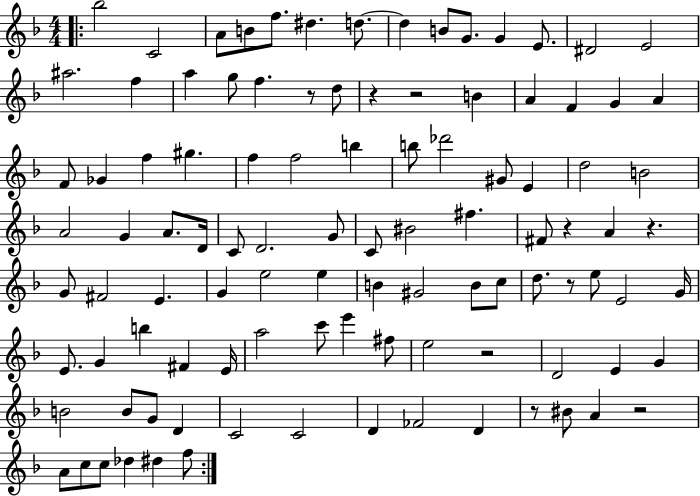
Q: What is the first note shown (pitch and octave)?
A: Bb5